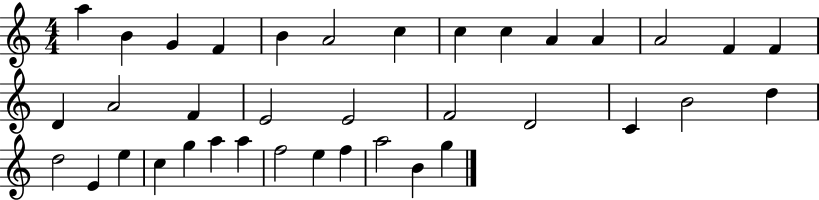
{
  \clef treble
  \numericTimeSignature
  \time 4/4
  \key c \major
  a''4 b'4 g'4 f'4 | b'4 a'2 c''4 | c''4 c''4 a'4 a'4 | a'2 f'4 f'4 | \break d'4 a'2 f'4 | e'2 e'2 | f'2 d'2 | c'4 b'2 d''4 | \break d''2 e'4 e''4 | c''4 g''4 a''4 a''4 | f''2 e''4 f''4 | a''2 b'4 g''4 | \break \bar "|."
}